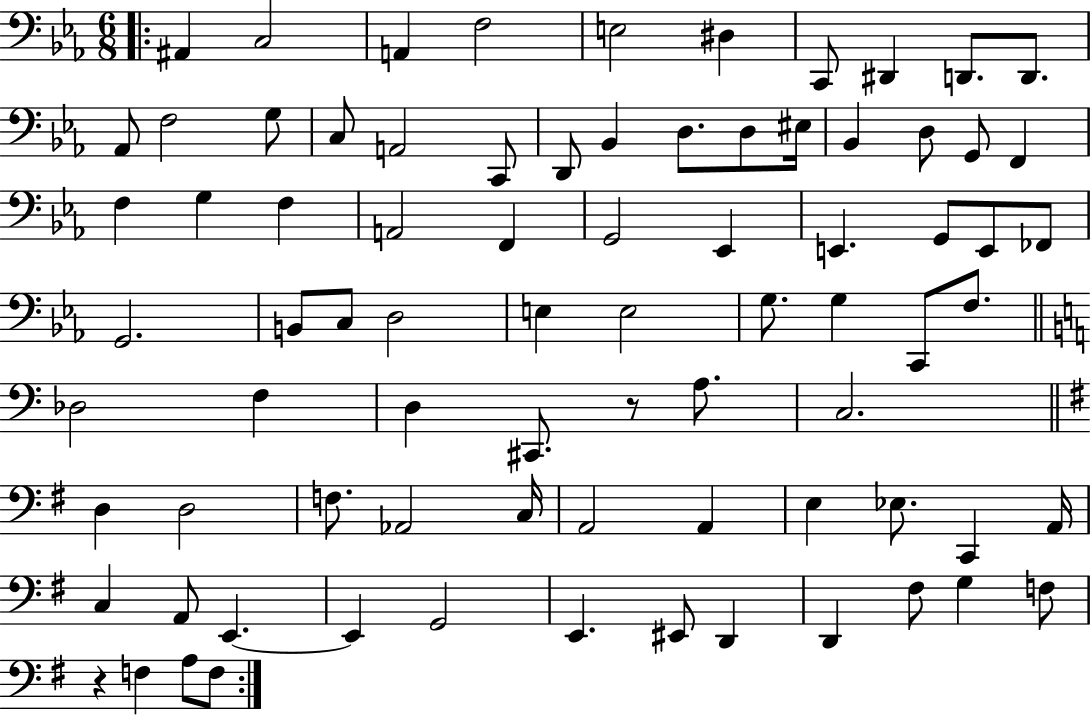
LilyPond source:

{
  \clef bass
  \numericTimeSignature
  \time 6/8
  \key ees \major
  \repeat volta 2 { \bar ".|:" ais,4 c2 | a,4 f2 | e2 dis4 | c,8 dis,4 d,8. d,8. | \break aes,8 f2 g8 | c8 a,2 c,8 | d,8 bes,4 d8. d8 eis16 | bes,4 d8 g,8 f,4 | \break f4 g4 f4 | a,2 f,4 | g,2 ees,4 | e,4. g,8 e,8 fes,8 | \break g,2. | b,8 c8 d2 | e4 e2 | g8. g4 c,8 f8. | \break \bar "||" \break \key c \major des2 f4 | d4 cis,8. r8 a8. | c2. | \bar "||" \break \key g \major d4 d2 | f8. aes,2 c16 | a,2 a,4 | e4 ees8. c,4 a,16 | \break c4 a,8 e,4.~ | e,4 g,2 | e,4. eis,8 d,4 | d,4 fis8 g4 f8 | \break r4 f4 a8 f8 | }
}